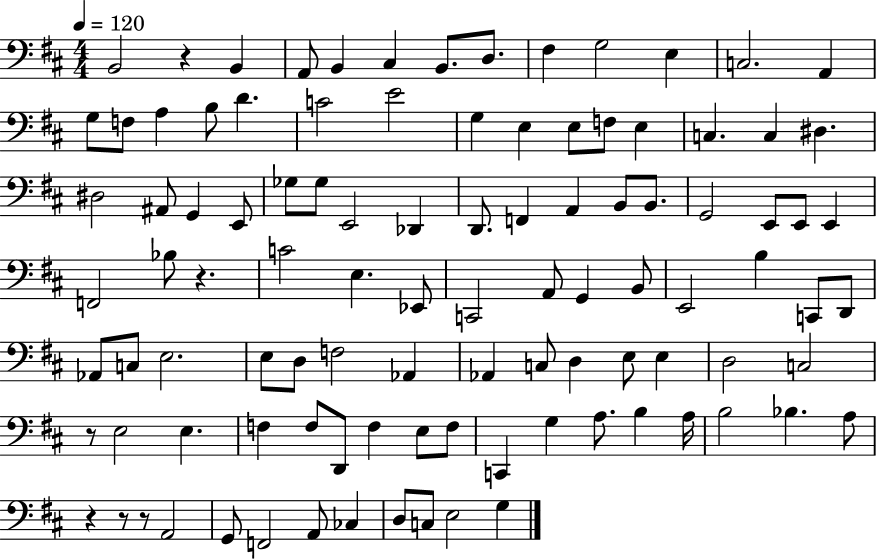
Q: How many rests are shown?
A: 6